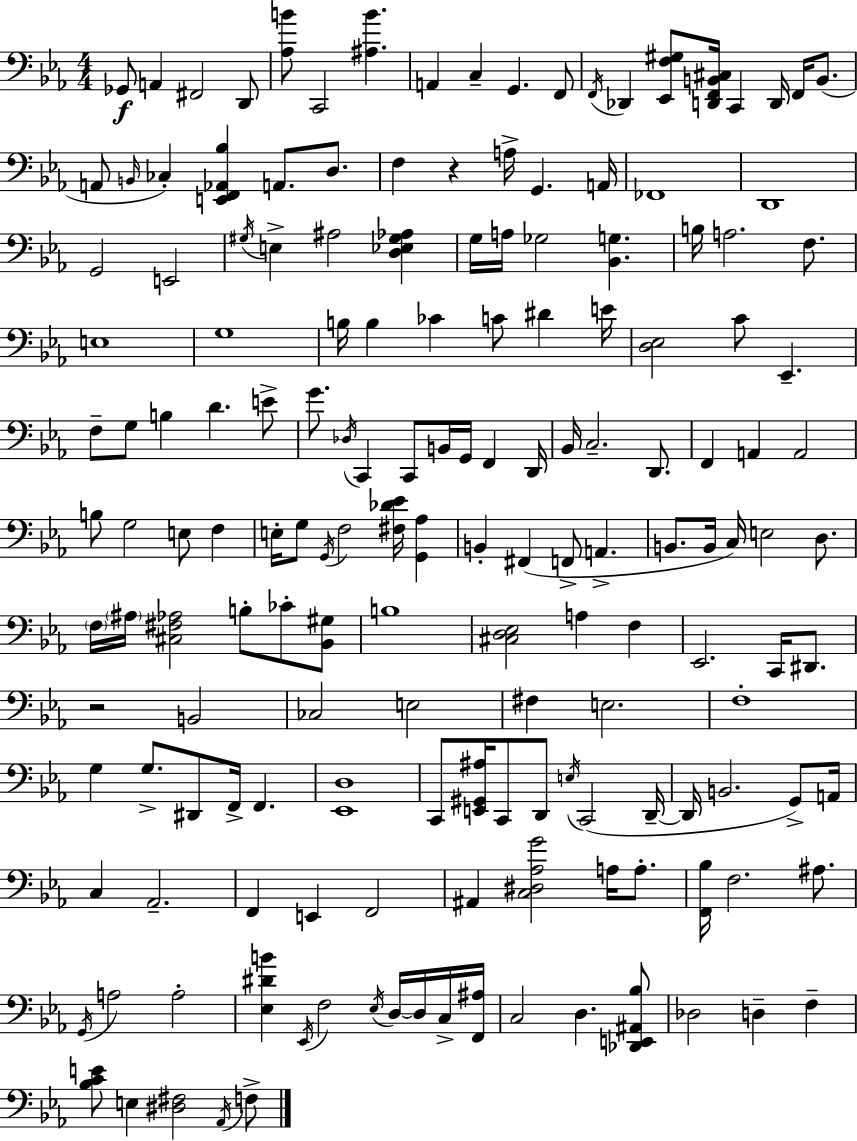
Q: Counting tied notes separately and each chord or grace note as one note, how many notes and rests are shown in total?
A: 165